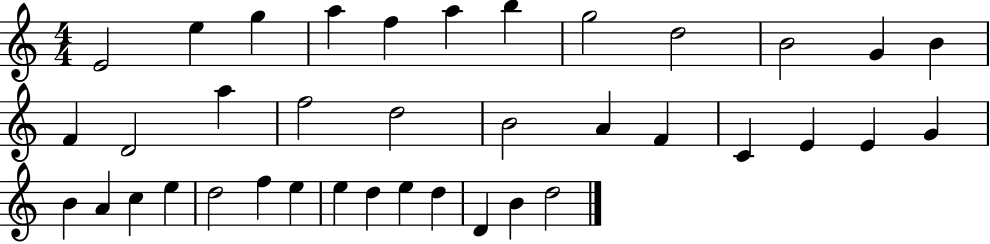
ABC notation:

X:1
T:
M:4/4
L:1/8
K:C
E4 e2 g2 | a2 f2 a2 b2 | g4 d4 | B4 G2 B2 |
F2 D4 a2 | f4 d4 | B4 A2 F2 | C2 E2 E2 G2 |
B2 A2 c2 e2 | d4 f2 e2 | e2 d2 e2 d2 | D2 B2 d4 |]